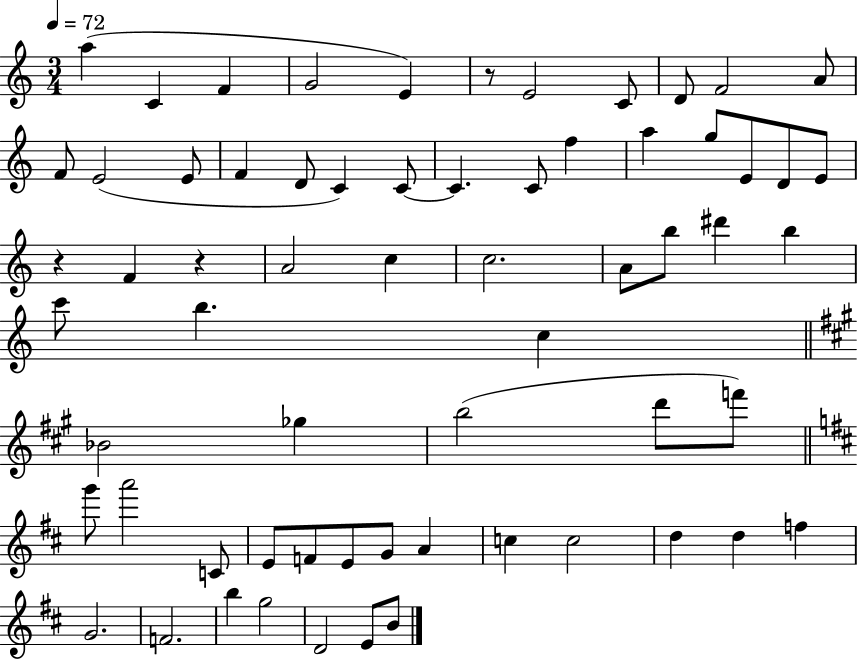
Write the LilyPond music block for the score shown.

{
  \clef treble
  \numericTimeSignature
  \time 3/4
  \key c \major
  \tempo 4 = 72
  a''4( c'4 f'4 | g'2 e'4) | r8 e'2 c'8 | d'8 f'2 a'8 | \break f'8 e'2( e'8 | f'4 d'8 c'4) c'8~ | c'4. c'8 f''4 | a''4 g''8 e'8 d'8 e'8 | \break r4 f'4 r4 | a'2 c''4 | c''2. | a'8 b''8 dis'''4 b''4 | \break c'''8 b''4. c''4 | \bar "||" \break \key a \major bes'2 ges''4 | b''2( d'''8 f'''8) | \bar "||" \break \key d \major g'''8 a'''2 c'8 | e'8 f'8 e'8 g'8 a'4 | c''4 c''2 | d''4 d''4 f''4 | \break g'2. | f'2. | b''4 g''2 | d'2 e'8 b'8 | \break \bar "|."
}